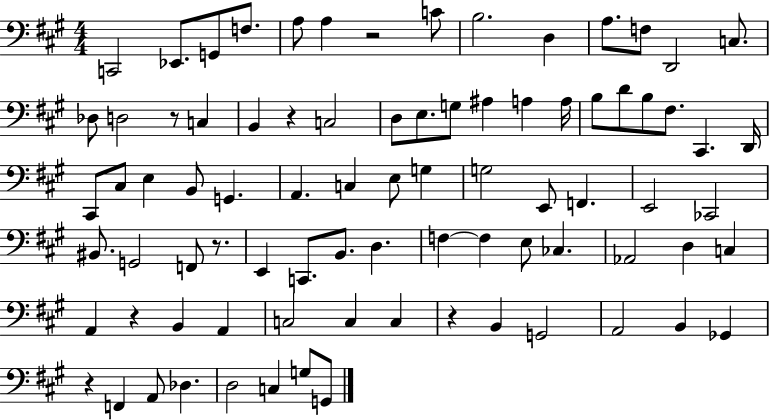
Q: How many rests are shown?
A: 7